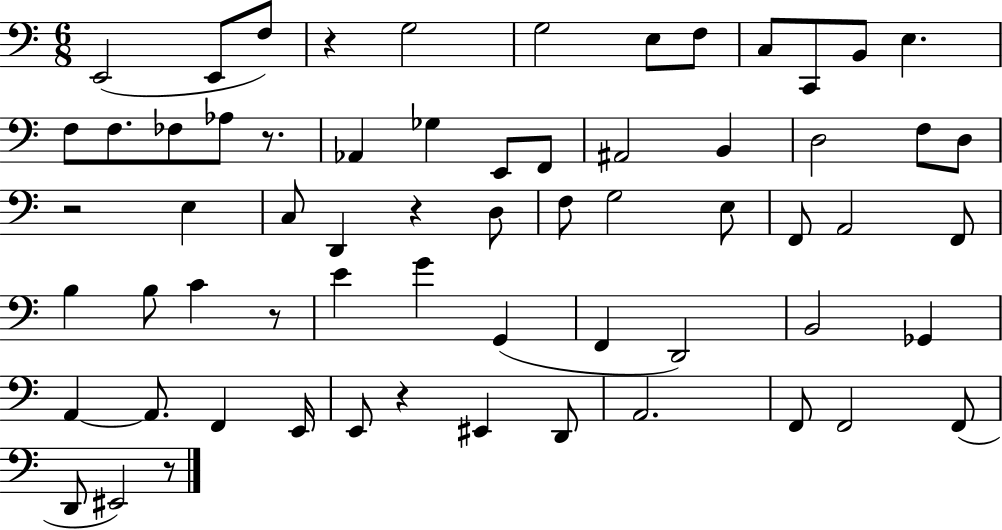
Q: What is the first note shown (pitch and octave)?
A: E2